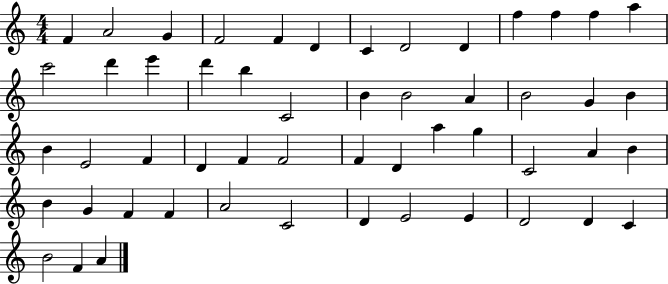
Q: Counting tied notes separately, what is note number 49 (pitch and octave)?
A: D4